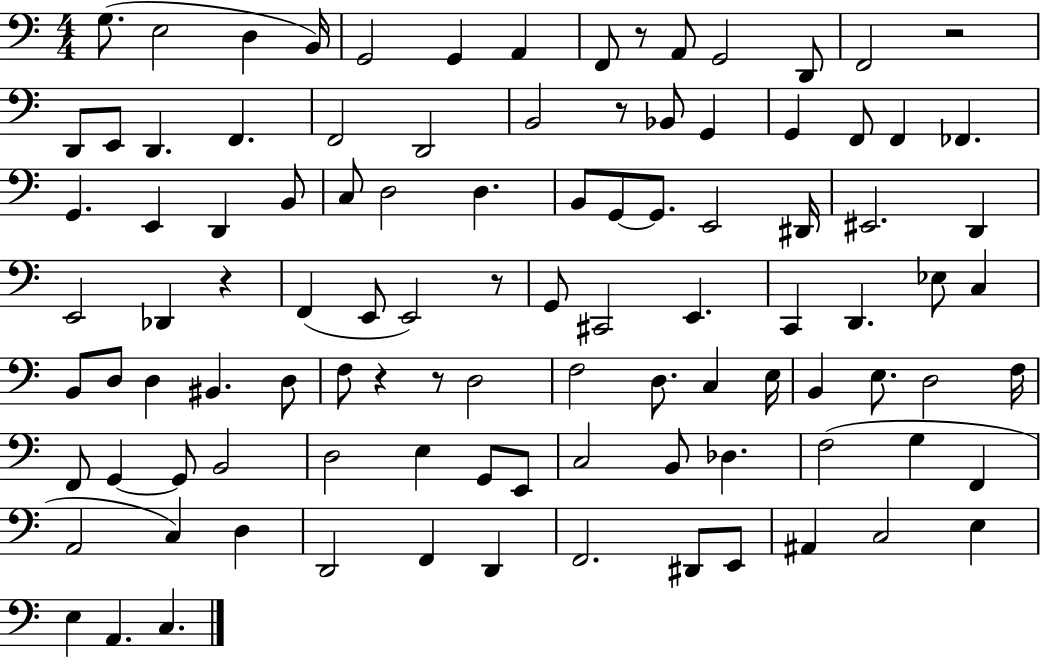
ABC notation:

X:1
T:
M:4/4
L:1/8
K:C clef=bass
(G,3/2 E,4 D,2 B,,/2) | G,,4 G,,2 A,,2 | F,, z A,, G,,4 D,, | F,,4 z4 |
D,, E,, D,,3 F,,3 | F,,4 D,,4 | B,,4 z _B,, G,,2 | G,,2 F,, F,,2 _F,,3 |
G,,3 E,,2 D,,2 B,, | C, D,4 D,3 | B,, G,,- G,,3/2 E,,4 ^D,,/2 | ^E,,6 D,,2 |
E,,4 _D,,2 z2 | (F,,2 E,, E,,4) z | G,, ^C,,4 E,,3 | C,,2 D,,3 _E, C,2 |
B,, D, D,2 ^B,,3 D, | F, z2 z D,4 | F,4 D,3/2 C,2 E,/2 | B,,2 E,3/2 D,4 F,/2 |
F,, G,,2- G,, B,,4 | D,4 E,2 G,, E,, | C,4 B,, _D,3 | (F,4 G,2 F,,2 |
A,,4 C,2) D,2 | D,,4 F,,2 D,,2 | F,,6 ^D,, E,, | ^A,,2 C,4 E,2 |
E,2 A,,3 C,3 |]